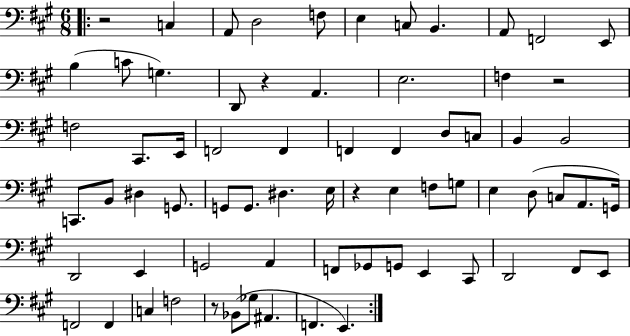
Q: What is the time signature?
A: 6/8